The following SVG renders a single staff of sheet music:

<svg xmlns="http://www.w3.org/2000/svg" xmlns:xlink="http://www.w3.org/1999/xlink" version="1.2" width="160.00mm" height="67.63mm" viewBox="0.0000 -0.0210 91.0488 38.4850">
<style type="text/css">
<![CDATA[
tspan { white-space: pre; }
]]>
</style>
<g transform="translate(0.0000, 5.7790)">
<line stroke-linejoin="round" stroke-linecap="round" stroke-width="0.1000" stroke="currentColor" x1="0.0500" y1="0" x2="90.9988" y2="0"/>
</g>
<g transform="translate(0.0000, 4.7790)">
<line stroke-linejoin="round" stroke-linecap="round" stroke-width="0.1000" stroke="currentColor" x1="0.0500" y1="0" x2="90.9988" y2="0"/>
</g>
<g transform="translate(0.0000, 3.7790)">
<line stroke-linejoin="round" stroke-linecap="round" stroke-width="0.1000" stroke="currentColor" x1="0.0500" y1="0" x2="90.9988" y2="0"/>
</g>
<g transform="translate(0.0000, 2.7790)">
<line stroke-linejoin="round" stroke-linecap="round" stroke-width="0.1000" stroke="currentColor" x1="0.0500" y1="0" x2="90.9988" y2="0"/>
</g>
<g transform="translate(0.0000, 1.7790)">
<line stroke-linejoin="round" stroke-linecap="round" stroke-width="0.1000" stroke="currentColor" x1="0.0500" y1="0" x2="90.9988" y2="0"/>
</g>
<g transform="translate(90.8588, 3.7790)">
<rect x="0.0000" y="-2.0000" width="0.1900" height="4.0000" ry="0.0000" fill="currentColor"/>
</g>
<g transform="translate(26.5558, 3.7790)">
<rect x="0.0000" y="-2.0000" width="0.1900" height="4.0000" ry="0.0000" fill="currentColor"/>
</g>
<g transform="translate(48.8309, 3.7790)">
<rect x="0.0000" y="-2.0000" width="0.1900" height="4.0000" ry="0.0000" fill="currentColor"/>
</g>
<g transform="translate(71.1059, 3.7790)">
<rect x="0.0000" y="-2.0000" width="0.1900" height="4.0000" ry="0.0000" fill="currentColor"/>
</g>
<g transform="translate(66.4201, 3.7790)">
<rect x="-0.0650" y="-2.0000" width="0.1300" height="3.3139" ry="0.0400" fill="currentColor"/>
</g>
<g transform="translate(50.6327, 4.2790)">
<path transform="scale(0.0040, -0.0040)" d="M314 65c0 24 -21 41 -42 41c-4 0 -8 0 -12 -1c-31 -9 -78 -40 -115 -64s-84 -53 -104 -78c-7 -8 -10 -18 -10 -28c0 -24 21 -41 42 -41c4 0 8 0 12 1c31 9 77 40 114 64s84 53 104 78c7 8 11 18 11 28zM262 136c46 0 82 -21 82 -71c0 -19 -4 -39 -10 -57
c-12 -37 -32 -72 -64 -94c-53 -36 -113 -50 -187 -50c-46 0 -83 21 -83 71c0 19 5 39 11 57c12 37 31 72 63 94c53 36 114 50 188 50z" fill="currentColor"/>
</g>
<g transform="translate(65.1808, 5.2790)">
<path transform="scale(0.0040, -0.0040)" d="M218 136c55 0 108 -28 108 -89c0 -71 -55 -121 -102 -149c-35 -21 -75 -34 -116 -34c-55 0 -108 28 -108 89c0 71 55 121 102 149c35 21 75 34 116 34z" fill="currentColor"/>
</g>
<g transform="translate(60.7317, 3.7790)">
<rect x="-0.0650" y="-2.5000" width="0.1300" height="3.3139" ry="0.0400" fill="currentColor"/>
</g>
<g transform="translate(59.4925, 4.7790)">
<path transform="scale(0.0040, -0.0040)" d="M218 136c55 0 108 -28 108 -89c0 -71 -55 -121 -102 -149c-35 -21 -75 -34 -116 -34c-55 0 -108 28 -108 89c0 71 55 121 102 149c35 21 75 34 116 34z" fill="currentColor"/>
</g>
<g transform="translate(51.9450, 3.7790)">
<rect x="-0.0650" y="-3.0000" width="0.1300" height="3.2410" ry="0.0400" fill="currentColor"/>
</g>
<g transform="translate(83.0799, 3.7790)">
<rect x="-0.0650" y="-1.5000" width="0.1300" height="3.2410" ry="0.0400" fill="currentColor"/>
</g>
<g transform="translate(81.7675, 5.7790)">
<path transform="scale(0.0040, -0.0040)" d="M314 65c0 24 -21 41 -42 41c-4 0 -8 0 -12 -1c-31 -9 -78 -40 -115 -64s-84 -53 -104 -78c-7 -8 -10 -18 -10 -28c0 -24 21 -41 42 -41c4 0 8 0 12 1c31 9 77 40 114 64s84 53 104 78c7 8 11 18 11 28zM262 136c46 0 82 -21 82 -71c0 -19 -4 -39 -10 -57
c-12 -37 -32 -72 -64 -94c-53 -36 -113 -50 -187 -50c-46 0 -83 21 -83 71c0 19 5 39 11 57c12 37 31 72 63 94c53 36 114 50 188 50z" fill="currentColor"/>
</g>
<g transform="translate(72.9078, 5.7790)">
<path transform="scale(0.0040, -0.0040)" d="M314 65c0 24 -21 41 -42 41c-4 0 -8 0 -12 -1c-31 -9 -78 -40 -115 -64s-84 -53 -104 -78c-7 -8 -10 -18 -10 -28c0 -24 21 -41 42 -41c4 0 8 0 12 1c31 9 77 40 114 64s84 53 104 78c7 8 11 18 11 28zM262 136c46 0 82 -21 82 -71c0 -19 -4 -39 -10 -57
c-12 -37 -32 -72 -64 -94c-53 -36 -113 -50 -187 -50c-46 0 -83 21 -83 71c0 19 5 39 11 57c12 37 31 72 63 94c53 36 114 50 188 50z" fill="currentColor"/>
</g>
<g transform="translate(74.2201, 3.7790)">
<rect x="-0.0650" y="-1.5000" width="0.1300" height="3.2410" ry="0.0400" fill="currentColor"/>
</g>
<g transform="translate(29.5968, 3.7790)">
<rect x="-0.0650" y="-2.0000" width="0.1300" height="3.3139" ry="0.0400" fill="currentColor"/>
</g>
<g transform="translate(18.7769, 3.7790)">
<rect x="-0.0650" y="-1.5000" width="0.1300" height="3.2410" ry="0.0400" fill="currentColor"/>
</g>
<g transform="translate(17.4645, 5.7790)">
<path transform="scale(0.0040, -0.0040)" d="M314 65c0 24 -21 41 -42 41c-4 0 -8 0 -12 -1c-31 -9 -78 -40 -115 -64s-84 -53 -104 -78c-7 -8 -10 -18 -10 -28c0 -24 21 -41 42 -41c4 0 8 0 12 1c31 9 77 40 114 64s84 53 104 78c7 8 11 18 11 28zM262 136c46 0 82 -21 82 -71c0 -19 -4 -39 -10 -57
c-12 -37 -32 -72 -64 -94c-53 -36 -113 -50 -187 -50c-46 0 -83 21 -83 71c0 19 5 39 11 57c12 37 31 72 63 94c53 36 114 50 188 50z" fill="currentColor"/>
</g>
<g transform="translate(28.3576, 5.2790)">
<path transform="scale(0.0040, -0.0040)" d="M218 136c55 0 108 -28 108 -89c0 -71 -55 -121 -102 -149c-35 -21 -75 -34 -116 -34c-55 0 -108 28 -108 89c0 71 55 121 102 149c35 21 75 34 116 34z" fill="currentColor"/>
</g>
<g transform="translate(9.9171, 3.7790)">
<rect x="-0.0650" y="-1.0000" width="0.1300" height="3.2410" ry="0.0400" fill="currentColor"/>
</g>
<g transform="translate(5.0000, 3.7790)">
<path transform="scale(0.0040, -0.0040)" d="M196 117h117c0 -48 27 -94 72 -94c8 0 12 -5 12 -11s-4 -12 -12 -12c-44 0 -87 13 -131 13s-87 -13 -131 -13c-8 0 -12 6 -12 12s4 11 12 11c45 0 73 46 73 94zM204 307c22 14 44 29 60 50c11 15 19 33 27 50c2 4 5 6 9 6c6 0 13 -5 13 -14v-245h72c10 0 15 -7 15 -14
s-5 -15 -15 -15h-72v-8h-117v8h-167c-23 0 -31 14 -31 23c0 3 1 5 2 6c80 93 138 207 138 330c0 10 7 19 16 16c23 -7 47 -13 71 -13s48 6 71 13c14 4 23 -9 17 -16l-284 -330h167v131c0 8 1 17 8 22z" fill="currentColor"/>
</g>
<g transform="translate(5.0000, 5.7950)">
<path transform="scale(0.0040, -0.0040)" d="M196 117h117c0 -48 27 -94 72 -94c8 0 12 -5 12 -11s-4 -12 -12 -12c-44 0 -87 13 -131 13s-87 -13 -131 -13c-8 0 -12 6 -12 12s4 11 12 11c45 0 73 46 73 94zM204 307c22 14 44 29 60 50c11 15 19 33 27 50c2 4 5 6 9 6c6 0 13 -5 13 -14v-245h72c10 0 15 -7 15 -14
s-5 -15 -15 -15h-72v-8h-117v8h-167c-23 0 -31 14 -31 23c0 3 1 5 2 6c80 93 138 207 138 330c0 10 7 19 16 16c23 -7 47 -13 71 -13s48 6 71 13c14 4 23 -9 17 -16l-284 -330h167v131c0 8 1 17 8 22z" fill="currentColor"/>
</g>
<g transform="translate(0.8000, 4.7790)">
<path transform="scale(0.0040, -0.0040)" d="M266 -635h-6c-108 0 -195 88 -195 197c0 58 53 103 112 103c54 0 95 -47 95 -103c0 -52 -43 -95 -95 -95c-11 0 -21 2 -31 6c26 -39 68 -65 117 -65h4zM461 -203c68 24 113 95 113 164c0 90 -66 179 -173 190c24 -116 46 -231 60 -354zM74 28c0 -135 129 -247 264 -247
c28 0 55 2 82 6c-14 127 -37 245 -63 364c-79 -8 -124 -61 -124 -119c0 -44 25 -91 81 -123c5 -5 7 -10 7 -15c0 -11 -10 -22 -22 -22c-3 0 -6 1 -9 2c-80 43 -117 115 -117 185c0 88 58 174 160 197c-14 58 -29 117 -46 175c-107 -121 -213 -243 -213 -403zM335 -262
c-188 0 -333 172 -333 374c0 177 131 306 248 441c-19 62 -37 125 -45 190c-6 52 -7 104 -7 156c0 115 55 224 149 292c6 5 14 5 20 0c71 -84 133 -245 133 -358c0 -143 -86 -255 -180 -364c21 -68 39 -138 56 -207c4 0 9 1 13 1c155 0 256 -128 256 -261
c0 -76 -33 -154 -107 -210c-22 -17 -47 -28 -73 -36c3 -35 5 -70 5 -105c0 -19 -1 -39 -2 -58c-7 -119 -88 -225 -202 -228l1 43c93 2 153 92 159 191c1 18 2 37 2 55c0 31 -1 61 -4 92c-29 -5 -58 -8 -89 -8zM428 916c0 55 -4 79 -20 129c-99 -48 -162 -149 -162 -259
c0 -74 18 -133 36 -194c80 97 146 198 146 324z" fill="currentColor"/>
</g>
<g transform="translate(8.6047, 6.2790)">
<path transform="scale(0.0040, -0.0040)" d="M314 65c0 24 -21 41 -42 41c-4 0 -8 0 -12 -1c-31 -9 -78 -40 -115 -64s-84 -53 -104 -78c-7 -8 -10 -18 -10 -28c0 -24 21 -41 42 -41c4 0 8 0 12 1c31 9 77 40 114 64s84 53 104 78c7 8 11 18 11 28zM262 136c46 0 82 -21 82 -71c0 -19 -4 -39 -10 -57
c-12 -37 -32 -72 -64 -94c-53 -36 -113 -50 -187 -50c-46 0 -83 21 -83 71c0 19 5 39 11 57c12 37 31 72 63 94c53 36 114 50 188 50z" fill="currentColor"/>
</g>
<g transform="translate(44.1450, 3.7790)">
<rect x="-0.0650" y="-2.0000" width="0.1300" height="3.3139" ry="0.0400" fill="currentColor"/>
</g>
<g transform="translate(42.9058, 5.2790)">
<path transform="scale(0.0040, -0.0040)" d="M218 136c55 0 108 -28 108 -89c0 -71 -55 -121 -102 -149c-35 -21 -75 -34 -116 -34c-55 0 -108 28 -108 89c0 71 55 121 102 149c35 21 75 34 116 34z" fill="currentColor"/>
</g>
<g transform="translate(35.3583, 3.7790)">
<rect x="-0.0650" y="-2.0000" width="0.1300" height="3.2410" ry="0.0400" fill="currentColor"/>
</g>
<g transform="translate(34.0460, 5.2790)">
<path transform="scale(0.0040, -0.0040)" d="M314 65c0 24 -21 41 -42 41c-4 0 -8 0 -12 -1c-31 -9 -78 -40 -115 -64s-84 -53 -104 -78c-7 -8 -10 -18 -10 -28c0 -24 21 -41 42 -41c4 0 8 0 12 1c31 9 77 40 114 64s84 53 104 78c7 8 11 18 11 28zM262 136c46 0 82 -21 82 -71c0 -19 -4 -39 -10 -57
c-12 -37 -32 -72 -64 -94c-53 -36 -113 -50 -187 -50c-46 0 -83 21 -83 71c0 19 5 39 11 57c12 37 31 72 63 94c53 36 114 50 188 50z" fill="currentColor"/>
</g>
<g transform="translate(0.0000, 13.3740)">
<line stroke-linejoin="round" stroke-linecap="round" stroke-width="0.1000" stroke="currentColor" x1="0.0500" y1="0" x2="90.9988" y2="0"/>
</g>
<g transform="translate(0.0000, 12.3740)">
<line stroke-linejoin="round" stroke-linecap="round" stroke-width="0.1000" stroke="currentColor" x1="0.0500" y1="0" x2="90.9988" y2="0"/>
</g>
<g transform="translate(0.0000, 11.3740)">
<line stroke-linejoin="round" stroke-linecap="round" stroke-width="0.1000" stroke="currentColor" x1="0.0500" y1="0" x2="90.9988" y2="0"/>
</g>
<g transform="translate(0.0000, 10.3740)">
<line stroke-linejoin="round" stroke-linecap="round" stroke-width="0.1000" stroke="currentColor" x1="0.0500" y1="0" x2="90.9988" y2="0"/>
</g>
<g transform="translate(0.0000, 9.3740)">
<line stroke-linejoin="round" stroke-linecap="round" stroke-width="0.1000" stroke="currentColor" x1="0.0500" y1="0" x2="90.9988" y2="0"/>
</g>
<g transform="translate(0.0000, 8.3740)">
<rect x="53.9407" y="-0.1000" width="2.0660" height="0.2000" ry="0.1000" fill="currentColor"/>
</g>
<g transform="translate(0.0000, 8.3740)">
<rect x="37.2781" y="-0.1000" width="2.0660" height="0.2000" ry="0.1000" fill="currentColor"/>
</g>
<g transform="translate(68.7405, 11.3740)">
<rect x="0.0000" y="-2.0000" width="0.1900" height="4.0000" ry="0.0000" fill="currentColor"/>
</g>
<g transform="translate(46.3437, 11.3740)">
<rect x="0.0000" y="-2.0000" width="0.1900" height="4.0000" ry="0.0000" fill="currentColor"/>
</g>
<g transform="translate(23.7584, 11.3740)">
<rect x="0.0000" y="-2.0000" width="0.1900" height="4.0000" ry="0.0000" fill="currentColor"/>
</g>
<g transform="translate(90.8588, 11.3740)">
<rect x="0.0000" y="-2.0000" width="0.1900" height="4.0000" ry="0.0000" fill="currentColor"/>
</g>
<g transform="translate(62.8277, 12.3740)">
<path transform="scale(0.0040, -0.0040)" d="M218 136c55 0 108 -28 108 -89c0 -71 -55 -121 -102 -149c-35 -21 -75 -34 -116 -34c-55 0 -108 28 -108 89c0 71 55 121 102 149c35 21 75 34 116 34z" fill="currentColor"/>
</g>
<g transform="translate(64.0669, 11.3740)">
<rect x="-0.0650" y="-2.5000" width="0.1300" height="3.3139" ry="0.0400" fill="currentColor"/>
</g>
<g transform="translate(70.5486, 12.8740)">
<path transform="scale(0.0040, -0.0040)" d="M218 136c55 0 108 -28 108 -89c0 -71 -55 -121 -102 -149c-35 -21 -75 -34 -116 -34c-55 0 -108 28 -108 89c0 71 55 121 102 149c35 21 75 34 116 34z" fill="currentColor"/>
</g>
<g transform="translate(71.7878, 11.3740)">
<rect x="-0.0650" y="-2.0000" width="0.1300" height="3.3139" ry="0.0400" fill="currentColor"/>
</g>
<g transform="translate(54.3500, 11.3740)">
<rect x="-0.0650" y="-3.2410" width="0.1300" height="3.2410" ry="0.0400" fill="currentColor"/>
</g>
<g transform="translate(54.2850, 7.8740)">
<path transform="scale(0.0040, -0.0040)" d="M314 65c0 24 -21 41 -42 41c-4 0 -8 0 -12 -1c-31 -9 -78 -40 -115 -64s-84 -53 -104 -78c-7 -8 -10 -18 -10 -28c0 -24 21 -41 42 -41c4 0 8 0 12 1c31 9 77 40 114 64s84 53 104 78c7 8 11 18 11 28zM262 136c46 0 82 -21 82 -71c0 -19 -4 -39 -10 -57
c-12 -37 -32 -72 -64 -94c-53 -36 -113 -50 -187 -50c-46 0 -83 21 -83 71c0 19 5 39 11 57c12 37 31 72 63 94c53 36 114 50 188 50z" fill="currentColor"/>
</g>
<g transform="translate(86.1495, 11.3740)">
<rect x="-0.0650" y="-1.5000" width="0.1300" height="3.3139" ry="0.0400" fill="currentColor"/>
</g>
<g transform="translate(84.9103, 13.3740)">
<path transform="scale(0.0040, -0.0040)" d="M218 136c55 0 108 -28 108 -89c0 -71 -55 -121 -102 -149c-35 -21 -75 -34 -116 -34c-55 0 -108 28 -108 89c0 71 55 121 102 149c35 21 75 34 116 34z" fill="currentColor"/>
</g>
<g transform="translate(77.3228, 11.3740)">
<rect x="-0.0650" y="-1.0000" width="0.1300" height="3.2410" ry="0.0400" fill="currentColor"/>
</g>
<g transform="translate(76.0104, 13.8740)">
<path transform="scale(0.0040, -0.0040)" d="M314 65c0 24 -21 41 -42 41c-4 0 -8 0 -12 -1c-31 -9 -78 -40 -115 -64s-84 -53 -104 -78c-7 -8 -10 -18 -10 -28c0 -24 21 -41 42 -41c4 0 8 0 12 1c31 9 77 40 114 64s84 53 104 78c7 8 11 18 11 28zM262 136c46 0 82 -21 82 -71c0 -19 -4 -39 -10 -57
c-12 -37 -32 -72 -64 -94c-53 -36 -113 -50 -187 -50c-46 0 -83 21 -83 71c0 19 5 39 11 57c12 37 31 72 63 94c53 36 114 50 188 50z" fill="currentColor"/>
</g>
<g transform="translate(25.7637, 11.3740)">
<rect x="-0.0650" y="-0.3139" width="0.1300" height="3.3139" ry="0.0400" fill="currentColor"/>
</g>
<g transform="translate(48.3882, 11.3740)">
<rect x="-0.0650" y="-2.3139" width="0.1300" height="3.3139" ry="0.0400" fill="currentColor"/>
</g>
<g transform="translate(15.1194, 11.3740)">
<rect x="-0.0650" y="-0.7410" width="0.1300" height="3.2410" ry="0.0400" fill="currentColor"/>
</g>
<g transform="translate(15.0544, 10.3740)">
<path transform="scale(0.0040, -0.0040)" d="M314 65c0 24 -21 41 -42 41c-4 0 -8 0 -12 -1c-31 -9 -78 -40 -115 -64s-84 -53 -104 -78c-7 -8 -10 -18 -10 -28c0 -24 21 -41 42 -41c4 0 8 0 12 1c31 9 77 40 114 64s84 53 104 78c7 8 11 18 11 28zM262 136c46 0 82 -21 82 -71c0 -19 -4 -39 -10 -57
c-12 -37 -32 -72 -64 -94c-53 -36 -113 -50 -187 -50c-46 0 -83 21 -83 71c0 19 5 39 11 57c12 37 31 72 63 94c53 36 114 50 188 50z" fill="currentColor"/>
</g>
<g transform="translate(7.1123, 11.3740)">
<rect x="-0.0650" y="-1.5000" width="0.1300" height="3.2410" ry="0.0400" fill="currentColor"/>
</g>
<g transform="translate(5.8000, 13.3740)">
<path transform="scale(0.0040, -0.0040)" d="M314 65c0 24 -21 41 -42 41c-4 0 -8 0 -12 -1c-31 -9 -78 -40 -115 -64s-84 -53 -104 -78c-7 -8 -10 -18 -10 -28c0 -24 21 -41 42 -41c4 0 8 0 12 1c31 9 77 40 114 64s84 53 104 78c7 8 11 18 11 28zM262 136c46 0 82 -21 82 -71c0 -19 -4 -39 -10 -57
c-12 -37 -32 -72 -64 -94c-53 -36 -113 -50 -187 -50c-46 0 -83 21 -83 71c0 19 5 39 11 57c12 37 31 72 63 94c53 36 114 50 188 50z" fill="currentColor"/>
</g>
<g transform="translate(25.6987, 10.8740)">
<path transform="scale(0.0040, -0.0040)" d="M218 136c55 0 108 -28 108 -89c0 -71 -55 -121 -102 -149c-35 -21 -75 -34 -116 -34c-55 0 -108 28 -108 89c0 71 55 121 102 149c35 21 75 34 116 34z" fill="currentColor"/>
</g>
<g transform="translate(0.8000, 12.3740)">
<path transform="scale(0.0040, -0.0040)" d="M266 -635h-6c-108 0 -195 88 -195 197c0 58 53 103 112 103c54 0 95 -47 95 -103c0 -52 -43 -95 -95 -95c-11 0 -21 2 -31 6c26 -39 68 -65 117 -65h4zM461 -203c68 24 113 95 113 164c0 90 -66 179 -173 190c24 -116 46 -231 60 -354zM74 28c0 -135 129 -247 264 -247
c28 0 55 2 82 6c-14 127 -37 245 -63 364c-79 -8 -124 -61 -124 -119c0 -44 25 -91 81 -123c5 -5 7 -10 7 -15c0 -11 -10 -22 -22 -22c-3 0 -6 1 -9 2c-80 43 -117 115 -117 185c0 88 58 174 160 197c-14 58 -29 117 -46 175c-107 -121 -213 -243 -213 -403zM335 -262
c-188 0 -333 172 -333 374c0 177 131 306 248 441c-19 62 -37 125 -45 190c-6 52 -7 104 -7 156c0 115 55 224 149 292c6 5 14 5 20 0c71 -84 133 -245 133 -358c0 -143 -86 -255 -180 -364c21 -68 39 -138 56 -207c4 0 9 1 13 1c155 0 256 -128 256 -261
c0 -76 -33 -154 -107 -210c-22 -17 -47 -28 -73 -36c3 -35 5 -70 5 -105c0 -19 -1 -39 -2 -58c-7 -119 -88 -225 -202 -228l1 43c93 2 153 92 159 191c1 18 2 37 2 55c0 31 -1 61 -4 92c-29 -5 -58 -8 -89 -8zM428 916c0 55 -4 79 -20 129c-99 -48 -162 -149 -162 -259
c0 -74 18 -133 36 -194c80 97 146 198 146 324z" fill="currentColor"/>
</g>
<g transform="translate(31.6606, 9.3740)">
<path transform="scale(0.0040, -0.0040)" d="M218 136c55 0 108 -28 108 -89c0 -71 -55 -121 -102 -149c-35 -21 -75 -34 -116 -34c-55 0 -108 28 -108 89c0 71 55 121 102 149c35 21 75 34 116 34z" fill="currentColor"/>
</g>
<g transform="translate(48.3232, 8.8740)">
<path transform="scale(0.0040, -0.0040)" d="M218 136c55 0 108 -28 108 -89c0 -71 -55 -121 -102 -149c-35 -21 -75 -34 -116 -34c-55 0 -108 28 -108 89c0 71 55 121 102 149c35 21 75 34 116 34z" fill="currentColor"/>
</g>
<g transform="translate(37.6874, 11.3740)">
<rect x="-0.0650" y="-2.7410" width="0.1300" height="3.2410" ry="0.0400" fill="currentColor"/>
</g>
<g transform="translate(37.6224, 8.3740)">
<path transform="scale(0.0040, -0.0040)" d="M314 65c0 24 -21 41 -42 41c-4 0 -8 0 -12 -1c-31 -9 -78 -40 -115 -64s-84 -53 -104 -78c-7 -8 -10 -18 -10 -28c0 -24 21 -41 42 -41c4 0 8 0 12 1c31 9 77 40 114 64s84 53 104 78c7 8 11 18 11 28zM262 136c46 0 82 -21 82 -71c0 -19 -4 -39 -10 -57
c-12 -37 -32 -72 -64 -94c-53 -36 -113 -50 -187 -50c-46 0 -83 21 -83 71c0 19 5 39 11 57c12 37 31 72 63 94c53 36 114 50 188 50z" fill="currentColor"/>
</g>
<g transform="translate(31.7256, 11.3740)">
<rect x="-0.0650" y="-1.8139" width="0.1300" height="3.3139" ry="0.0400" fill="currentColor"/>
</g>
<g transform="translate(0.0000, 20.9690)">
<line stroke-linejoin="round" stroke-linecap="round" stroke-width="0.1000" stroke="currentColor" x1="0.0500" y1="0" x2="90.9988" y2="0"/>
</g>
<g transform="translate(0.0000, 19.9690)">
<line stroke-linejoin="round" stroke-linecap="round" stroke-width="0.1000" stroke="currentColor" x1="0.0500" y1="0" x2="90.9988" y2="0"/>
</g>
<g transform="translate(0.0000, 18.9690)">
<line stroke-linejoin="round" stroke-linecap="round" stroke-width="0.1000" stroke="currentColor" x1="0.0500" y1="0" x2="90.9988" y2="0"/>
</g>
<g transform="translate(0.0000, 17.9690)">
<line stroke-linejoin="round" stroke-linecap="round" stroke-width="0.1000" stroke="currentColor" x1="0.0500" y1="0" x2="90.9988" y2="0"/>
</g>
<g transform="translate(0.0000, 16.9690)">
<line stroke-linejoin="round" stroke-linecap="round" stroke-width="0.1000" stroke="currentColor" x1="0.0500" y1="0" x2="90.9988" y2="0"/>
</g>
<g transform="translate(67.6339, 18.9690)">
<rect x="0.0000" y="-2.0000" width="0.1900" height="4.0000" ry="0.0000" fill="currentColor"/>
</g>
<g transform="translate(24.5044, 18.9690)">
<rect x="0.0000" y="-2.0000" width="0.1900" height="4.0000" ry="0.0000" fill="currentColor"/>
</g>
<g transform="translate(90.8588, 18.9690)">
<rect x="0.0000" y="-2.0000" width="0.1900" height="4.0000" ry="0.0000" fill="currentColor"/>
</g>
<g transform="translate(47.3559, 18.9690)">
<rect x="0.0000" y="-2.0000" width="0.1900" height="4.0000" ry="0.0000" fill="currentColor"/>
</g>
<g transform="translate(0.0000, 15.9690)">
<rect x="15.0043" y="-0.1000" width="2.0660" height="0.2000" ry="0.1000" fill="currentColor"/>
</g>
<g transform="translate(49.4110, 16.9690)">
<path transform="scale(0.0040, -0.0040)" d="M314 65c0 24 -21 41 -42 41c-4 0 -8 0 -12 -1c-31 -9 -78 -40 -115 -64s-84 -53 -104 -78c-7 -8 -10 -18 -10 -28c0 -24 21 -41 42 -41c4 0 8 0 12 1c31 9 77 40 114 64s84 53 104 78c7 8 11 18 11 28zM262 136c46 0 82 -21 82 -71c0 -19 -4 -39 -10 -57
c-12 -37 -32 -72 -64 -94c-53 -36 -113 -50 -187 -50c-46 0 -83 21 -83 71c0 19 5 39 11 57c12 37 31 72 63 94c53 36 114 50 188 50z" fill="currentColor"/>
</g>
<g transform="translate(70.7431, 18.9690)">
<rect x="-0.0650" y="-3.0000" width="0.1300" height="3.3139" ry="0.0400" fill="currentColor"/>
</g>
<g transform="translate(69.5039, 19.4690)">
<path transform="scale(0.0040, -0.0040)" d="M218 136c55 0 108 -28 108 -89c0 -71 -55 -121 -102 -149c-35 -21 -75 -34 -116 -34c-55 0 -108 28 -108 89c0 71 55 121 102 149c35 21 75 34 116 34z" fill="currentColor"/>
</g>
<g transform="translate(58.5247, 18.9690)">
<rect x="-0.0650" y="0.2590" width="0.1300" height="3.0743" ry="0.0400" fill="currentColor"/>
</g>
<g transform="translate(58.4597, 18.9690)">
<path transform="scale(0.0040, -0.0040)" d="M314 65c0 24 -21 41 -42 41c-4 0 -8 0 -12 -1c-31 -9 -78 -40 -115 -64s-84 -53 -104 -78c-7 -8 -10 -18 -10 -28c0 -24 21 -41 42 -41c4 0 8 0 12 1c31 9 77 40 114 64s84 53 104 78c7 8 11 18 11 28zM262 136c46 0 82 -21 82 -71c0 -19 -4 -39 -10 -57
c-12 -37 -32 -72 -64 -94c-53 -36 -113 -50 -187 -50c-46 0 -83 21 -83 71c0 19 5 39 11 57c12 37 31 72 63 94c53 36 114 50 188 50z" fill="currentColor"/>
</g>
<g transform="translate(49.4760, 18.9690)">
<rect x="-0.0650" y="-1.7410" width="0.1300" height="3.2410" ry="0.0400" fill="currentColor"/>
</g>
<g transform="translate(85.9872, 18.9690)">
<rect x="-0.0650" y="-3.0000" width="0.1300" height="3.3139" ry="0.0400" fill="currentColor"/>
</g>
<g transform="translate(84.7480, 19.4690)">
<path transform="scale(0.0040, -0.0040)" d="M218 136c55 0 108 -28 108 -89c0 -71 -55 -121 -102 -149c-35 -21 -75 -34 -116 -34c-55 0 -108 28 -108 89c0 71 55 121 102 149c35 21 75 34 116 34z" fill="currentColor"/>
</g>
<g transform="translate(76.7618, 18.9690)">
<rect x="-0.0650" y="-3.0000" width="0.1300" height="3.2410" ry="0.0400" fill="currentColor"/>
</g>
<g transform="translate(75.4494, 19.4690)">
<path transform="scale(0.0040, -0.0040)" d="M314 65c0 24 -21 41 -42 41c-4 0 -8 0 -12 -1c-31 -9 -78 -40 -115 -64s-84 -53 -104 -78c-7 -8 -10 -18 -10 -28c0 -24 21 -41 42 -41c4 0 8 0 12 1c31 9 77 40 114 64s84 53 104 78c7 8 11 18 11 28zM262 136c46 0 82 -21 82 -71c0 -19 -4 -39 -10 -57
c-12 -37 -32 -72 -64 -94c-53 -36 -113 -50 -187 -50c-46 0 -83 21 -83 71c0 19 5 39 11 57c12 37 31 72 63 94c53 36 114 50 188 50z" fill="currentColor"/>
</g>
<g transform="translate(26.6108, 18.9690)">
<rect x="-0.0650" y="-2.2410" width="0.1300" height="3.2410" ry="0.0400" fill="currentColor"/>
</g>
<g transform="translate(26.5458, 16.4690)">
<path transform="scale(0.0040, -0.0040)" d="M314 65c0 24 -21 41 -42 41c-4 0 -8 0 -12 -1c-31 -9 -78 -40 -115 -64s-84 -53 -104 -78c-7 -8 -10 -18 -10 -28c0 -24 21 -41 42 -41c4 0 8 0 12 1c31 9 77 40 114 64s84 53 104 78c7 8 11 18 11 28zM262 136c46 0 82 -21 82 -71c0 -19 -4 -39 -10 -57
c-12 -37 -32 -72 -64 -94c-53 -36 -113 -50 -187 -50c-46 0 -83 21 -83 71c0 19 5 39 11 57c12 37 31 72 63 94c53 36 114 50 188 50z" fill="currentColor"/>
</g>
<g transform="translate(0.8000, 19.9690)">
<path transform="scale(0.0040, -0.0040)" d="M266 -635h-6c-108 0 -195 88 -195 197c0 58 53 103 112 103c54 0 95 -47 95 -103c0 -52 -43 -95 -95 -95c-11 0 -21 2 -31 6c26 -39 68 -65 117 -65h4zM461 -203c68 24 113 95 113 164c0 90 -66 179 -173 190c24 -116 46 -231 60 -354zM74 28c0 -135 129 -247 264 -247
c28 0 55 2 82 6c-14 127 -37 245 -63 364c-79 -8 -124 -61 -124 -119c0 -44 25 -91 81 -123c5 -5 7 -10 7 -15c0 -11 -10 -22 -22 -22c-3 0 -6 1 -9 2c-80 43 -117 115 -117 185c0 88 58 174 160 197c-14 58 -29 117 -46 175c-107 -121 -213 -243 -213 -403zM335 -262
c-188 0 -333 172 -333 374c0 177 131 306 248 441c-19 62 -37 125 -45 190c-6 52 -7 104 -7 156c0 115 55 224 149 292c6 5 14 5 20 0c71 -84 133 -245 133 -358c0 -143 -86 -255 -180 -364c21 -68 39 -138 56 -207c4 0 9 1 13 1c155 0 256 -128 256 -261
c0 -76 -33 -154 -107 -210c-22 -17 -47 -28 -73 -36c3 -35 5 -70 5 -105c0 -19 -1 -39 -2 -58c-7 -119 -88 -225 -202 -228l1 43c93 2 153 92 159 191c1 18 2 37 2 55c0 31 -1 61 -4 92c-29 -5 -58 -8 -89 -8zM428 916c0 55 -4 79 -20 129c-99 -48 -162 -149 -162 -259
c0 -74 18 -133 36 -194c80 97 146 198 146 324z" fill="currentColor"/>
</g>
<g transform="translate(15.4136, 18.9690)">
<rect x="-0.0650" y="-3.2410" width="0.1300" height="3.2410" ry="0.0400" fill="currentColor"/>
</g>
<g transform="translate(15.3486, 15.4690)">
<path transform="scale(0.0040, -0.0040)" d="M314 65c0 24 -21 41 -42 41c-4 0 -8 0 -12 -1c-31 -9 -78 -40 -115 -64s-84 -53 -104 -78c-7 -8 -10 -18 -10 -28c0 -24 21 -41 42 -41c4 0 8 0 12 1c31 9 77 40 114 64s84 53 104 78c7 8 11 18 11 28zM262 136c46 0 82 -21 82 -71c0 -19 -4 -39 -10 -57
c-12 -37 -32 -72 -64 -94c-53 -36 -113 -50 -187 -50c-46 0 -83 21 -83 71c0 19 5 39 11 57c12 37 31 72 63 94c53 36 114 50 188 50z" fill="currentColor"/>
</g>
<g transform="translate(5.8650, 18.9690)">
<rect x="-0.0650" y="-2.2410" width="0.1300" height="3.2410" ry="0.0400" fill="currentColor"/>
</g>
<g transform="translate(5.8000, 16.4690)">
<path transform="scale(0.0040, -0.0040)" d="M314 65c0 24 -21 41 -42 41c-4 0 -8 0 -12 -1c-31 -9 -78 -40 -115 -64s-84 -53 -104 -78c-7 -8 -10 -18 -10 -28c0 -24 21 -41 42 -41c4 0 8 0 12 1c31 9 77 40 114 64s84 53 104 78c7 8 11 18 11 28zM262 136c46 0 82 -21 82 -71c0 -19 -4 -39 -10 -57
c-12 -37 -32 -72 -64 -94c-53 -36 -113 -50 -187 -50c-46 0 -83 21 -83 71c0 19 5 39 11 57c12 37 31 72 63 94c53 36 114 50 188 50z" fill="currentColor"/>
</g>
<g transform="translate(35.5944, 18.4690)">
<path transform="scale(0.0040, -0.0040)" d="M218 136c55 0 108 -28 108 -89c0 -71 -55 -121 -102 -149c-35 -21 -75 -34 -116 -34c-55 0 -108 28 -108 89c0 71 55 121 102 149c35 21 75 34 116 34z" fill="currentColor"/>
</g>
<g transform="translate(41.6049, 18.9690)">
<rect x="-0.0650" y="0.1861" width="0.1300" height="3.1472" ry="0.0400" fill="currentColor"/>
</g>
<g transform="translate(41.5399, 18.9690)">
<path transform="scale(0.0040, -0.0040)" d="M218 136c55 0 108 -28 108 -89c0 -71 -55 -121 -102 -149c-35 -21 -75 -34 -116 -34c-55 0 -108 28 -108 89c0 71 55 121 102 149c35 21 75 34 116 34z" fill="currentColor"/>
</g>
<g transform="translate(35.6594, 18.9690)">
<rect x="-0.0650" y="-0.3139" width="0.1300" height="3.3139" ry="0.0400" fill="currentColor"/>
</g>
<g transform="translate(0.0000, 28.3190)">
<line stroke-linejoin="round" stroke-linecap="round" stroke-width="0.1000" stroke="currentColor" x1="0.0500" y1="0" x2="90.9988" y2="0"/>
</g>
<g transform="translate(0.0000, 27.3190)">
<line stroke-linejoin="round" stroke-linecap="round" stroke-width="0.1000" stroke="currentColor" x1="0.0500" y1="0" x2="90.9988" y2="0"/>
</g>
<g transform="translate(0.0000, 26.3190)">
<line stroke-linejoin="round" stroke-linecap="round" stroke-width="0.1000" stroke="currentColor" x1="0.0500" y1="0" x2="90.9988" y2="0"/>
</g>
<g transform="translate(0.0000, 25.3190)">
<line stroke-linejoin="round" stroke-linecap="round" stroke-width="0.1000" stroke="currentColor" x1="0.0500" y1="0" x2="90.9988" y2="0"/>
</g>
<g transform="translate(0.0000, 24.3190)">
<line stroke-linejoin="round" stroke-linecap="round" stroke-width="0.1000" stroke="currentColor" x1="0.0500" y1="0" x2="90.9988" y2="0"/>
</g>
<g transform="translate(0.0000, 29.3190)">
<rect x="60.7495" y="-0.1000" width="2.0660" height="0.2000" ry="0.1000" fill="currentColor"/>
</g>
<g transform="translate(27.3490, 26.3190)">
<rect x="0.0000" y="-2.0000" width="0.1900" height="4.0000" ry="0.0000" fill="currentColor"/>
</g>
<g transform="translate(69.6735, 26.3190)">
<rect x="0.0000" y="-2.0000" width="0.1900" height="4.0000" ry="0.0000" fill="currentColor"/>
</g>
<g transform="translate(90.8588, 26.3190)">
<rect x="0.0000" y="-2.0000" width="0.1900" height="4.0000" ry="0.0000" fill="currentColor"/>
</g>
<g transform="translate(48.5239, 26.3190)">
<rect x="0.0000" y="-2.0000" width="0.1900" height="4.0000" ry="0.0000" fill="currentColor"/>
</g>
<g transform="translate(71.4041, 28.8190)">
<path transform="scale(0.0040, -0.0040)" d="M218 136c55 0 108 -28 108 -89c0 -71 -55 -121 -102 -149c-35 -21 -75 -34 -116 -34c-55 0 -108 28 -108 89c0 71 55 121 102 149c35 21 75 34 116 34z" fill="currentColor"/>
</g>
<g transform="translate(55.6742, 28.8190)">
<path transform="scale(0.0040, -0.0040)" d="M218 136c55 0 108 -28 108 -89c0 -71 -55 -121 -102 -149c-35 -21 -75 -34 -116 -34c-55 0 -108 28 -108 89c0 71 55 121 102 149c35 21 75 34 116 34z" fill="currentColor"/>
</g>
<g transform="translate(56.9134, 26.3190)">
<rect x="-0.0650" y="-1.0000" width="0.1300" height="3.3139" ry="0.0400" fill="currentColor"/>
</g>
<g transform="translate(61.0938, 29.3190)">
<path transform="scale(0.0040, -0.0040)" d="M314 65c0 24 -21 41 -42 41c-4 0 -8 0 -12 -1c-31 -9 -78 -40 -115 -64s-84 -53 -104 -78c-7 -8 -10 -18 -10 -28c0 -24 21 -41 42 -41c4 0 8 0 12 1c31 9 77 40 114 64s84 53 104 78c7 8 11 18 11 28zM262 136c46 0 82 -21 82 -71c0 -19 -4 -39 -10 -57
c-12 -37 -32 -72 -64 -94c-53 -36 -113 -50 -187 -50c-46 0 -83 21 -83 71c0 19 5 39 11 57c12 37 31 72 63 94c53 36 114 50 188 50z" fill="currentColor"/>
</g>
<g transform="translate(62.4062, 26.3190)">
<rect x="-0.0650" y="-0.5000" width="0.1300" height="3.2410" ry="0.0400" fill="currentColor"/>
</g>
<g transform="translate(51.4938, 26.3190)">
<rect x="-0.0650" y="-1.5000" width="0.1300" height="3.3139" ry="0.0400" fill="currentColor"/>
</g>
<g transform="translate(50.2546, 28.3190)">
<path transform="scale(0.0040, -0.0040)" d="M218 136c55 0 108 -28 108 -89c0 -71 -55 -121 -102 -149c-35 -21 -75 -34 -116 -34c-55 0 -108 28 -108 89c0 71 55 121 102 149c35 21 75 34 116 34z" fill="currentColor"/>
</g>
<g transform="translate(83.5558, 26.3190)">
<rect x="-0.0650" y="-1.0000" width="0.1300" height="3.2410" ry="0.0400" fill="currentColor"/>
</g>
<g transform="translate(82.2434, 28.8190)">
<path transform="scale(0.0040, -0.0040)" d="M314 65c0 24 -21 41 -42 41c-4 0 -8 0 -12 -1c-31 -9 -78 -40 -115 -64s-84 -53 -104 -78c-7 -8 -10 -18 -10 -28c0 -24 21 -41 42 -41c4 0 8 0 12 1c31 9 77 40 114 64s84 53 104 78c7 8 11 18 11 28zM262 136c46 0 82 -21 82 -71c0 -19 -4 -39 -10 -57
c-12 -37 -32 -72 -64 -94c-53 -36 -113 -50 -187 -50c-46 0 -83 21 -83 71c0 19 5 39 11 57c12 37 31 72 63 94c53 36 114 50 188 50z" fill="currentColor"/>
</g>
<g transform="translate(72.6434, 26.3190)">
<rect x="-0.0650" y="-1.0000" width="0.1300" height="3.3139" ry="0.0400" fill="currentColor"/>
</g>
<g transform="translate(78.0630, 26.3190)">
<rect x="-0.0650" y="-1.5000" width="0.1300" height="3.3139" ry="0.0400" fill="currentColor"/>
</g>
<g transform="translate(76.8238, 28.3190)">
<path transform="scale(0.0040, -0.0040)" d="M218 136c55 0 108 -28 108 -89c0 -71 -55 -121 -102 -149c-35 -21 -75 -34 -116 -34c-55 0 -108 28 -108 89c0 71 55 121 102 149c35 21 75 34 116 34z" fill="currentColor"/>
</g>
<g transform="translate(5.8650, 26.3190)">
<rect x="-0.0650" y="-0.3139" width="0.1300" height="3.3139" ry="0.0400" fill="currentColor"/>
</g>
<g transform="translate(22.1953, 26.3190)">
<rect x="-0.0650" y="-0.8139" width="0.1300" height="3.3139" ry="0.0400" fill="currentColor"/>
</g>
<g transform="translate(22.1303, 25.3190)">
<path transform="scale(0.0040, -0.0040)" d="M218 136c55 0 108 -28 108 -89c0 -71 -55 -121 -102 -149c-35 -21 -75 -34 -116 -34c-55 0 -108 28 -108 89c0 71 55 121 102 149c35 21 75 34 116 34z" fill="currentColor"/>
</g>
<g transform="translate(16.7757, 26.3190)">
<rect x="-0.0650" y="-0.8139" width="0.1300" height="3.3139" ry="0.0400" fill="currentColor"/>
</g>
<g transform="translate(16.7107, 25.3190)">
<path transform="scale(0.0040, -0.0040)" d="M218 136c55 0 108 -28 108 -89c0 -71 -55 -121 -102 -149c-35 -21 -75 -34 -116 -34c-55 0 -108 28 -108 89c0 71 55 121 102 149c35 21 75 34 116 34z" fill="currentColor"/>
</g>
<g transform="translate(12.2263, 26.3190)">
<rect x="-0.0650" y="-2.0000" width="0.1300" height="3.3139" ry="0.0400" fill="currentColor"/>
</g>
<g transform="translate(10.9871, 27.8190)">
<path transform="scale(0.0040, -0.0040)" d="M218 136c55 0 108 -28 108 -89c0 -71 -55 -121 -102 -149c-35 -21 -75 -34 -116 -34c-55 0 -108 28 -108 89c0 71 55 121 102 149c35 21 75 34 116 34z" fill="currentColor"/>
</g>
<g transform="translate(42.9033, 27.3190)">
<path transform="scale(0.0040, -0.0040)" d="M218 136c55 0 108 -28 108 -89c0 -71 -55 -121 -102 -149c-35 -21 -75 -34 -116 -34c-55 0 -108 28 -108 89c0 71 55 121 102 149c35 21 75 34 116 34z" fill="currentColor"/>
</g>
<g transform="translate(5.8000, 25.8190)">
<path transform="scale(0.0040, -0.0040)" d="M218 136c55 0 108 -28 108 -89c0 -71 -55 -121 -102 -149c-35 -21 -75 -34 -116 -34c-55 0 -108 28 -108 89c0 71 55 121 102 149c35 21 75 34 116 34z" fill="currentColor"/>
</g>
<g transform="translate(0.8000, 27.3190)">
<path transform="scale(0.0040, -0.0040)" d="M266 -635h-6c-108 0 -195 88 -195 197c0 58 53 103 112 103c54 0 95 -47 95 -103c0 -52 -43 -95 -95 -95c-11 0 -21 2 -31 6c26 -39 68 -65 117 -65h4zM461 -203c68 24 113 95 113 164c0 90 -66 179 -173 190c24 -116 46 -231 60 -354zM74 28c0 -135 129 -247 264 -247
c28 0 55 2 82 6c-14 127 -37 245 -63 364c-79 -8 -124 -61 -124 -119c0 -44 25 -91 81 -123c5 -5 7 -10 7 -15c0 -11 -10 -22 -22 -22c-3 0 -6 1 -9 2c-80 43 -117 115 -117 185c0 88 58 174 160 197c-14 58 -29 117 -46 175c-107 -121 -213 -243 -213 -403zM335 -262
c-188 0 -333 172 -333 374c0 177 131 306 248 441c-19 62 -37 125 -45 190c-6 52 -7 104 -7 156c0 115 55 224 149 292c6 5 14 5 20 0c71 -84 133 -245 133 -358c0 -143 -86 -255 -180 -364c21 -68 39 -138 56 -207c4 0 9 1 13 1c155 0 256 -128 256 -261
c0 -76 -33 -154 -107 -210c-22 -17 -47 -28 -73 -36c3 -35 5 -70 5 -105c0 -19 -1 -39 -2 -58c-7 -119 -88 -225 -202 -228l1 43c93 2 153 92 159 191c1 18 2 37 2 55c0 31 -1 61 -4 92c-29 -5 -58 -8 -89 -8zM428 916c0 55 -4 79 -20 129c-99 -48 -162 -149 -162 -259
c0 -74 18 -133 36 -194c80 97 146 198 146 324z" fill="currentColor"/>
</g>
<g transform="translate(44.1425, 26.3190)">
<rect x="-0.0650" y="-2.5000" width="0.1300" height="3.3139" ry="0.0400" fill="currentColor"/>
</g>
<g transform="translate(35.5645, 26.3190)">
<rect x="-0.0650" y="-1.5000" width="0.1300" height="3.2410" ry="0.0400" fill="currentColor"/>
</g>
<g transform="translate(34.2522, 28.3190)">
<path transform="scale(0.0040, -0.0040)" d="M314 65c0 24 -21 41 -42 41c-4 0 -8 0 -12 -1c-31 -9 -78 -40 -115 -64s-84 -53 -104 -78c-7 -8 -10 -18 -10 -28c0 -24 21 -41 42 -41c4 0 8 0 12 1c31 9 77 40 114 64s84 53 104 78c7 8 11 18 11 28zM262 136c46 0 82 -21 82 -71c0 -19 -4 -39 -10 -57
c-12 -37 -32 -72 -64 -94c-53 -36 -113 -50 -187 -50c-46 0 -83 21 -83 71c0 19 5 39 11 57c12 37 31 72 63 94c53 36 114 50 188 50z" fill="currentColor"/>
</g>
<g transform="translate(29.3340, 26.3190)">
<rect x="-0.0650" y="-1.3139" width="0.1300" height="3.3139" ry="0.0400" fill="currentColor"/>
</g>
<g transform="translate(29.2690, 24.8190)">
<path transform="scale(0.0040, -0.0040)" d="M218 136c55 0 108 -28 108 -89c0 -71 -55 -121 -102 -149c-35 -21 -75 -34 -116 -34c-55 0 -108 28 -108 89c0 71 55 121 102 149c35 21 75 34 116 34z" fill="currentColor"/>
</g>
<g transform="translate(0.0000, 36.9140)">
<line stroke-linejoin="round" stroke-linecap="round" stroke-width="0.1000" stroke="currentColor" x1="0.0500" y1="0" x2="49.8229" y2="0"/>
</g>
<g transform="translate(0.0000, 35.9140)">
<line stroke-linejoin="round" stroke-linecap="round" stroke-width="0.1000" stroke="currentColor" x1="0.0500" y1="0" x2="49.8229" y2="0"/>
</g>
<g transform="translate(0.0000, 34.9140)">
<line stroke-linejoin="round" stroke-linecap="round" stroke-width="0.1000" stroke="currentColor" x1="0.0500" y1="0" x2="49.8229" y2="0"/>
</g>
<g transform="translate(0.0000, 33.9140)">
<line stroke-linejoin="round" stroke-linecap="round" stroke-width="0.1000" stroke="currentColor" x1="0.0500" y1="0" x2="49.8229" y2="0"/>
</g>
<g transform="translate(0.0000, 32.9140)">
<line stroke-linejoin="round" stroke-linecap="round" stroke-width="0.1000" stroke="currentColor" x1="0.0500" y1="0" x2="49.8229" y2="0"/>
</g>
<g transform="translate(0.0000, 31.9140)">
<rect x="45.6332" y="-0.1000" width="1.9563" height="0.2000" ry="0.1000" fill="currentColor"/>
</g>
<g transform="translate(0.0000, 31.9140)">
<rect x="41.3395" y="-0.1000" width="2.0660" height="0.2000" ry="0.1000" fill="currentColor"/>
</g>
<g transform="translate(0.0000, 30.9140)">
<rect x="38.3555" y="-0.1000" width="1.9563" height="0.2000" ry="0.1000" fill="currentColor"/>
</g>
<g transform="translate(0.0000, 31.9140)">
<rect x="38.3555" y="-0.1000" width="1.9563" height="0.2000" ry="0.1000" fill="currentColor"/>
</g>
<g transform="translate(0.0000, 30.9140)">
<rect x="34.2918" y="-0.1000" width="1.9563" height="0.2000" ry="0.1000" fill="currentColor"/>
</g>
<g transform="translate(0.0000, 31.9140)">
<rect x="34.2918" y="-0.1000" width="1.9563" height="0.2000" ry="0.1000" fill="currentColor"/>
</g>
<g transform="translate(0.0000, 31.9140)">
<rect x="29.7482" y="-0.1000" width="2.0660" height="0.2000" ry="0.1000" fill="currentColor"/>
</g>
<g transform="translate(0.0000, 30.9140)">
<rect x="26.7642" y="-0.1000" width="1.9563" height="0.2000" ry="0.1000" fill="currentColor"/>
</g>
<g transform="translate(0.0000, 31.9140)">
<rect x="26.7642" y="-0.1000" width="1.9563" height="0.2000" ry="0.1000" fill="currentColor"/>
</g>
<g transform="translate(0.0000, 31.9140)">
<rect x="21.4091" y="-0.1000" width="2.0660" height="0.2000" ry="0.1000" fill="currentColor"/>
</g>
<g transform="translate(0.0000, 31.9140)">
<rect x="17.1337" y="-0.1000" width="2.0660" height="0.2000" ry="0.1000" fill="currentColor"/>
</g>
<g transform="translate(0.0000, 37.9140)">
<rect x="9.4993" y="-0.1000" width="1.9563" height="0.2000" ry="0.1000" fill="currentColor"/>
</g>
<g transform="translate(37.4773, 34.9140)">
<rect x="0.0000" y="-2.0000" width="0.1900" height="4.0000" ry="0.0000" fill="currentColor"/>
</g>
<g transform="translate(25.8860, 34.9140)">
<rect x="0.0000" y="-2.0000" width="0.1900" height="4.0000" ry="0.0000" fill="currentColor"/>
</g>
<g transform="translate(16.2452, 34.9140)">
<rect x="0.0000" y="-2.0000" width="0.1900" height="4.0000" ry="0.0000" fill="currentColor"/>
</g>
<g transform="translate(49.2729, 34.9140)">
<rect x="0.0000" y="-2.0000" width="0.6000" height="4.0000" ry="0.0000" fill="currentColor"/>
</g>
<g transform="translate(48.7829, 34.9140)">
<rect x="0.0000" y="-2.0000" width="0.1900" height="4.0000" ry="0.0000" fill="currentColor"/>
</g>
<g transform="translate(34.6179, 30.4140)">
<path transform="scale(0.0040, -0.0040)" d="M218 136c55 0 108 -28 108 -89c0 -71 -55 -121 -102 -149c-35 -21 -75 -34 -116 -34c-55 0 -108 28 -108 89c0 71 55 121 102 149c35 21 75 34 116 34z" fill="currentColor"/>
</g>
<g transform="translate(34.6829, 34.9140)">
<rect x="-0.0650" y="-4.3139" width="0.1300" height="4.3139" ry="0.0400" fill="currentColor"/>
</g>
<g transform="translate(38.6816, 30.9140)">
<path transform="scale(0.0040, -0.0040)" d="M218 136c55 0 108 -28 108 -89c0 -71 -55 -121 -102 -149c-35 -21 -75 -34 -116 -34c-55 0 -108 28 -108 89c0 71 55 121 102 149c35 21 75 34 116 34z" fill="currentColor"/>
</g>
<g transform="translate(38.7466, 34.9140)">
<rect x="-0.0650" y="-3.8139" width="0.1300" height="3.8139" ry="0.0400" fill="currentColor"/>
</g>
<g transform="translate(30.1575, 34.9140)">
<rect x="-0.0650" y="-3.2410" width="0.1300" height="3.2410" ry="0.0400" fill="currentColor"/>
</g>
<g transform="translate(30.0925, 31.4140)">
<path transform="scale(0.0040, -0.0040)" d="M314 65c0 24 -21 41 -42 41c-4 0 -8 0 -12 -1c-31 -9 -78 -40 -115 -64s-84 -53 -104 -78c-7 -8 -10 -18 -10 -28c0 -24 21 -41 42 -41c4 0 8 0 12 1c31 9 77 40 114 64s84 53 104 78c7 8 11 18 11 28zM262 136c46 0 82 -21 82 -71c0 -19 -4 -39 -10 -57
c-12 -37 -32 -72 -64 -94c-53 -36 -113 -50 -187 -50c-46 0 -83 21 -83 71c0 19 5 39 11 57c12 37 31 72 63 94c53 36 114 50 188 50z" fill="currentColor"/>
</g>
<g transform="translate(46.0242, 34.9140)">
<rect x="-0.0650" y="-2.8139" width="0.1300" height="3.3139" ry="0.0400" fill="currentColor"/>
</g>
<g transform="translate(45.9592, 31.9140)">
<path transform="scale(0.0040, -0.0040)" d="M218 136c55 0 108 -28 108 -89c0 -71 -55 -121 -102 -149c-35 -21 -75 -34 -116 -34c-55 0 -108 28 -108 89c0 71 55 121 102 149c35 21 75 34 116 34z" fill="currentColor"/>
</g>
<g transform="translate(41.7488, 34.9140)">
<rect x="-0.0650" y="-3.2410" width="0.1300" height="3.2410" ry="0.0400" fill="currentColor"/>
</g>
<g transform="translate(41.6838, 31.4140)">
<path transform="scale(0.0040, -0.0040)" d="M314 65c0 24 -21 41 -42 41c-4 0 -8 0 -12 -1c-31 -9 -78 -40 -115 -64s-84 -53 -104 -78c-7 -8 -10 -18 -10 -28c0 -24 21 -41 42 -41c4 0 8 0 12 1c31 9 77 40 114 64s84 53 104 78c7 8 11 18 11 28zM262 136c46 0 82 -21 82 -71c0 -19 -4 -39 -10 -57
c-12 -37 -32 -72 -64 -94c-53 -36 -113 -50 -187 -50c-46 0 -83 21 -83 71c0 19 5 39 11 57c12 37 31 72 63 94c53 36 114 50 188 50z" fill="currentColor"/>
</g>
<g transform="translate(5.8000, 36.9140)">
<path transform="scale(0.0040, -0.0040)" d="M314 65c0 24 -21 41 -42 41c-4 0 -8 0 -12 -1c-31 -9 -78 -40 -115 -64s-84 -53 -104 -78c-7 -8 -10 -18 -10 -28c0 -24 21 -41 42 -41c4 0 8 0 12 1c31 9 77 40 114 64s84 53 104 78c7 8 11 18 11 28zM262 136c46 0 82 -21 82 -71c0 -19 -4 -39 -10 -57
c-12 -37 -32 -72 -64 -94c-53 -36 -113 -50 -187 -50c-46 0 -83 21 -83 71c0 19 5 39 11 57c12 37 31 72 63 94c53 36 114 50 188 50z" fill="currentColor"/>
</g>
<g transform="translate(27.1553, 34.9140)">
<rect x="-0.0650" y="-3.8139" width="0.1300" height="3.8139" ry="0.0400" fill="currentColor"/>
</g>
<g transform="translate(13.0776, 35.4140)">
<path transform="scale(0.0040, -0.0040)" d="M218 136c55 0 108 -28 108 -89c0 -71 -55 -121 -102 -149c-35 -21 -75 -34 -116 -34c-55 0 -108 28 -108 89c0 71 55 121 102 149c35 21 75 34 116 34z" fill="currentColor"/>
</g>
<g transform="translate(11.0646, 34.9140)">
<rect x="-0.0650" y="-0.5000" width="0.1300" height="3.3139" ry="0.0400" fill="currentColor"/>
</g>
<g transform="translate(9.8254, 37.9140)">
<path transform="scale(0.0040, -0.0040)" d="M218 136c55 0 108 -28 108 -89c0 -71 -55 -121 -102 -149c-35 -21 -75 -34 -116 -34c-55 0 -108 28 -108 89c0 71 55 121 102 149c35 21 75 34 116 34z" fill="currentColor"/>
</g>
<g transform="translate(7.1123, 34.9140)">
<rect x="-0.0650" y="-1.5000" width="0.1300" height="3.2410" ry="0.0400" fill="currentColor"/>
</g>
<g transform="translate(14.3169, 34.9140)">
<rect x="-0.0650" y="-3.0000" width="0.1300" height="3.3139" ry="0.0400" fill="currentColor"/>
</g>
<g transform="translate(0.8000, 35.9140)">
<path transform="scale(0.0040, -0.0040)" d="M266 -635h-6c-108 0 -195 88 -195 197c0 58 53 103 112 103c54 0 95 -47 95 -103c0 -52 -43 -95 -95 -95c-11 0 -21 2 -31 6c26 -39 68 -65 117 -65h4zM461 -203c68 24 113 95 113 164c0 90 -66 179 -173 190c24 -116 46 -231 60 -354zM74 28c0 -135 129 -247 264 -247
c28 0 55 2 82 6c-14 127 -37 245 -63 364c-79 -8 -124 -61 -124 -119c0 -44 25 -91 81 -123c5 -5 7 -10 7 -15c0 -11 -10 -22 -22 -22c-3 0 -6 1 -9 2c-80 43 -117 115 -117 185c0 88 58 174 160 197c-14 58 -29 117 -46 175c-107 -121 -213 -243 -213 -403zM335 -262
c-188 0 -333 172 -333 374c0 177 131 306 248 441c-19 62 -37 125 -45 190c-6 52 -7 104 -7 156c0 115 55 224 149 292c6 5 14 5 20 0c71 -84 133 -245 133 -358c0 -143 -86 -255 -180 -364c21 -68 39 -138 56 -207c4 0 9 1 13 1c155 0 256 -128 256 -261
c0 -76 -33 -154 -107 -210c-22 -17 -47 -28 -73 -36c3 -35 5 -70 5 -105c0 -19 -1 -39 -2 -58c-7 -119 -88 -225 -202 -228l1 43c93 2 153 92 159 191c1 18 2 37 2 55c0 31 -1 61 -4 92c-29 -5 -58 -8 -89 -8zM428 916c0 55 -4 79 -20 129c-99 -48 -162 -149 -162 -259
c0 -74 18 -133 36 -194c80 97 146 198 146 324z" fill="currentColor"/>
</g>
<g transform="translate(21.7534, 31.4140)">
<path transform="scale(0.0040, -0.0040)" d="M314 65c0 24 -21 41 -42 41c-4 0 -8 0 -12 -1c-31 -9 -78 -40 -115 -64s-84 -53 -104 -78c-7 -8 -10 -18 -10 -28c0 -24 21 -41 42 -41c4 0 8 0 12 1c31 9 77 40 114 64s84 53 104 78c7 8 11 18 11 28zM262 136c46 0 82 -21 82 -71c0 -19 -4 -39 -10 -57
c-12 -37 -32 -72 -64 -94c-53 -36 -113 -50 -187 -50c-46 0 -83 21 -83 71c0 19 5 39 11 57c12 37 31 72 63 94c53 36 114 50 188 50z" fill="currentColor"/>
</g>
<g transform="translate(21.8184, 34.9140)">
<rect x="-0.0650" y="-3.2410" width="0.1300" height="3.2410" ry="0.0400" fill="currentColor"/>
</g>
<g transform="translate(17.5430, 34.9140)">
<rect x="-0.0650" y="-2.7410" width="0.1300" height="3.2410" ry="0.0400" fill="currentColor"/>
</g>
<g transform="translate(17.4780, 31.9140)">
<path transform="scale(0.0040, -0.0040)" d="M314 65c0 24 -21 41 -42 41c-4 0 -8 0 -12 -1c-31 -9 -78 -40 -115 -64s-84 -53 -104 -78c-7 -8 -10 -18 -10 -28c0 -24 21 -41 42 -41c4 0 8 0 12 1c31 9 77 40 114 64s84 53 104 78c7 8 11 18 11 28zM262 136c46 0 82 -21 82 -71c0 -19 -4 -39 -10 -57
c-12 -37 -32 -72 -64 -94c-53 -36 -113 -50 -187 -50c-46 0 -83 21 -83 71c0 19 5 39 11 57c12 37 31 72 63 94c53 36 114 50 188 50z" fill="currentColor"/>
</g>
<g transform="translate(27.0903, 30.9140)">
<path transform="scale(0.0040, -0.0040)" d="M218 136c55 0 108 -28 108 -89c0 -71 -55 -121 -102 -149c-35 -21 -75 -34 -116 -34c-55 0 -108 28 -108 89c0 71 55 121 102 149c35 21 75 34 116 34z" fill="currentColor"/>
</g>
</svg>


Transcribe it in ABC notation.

X:1
T:
M:4/4
L:1/8
K:C
D4 E4 | F2 F4 F2 | A4 G2 F2 | E4 E4 |
E4 d4 | c2 f2 a4 | g2 b4 G2 | F2 D4 E2 |
g4 b4 | g4 c2 B2 | f4 B4 | A2 A4 A2 |
c2 F2 d2 d2 | e2 E4 G2 | E2 D2 C4 | D2 E2 D4 |
E4 C2 A2 | a4 b4 | c'2 b4 d'2 | c'2 b4 a2 |]